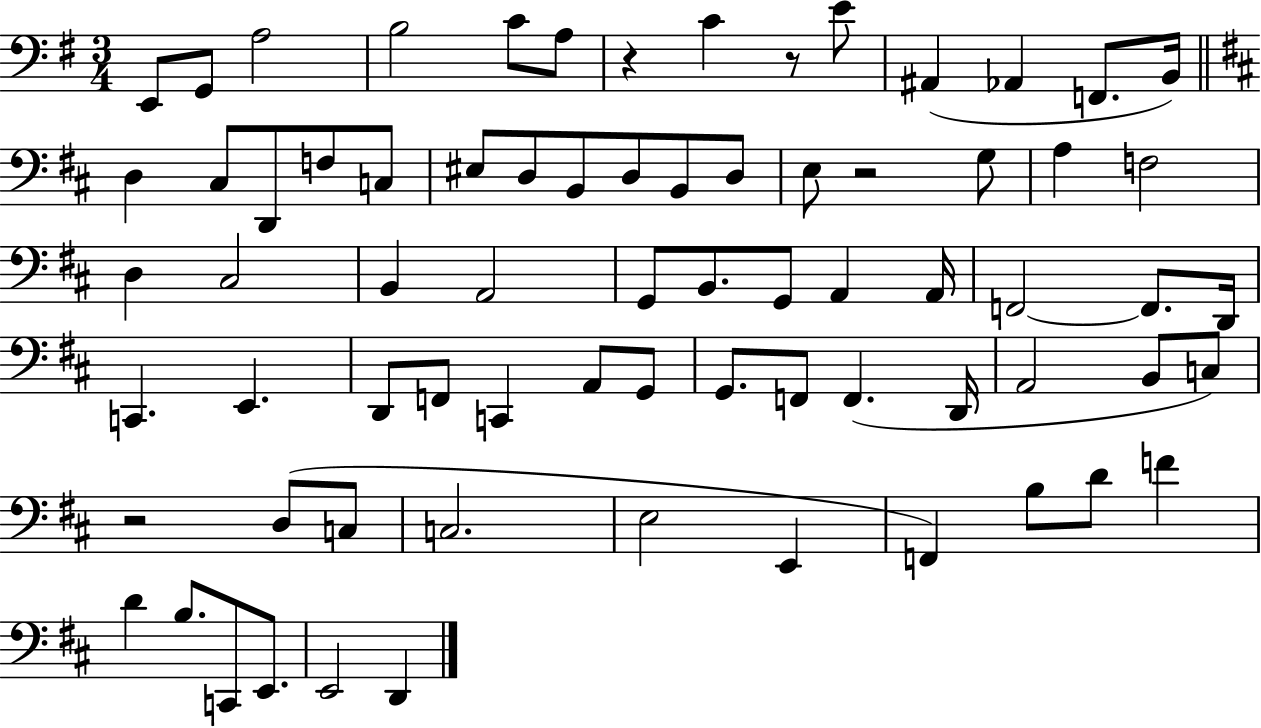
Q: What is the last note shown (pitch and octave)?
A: D2